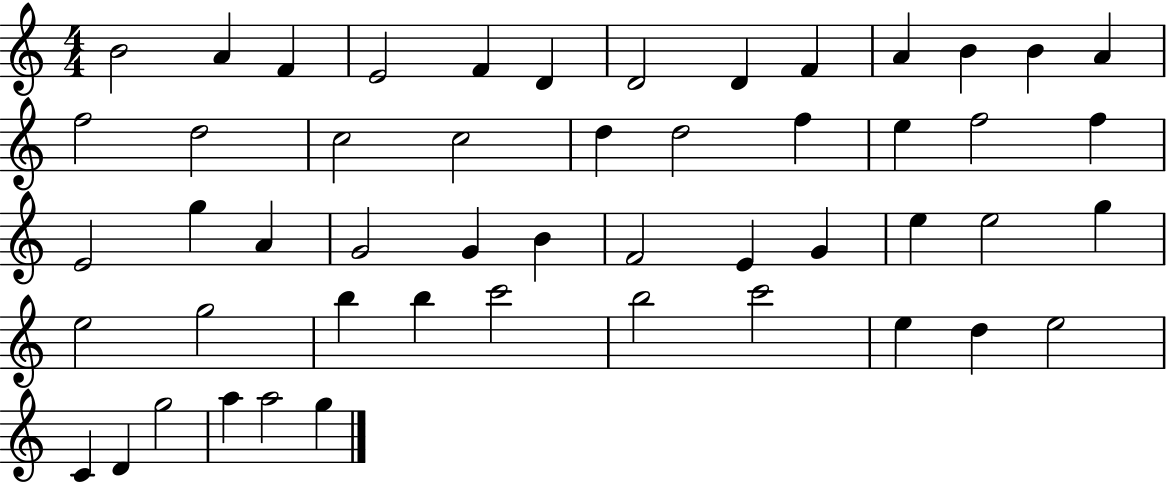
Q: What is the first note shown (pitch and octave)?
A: B4